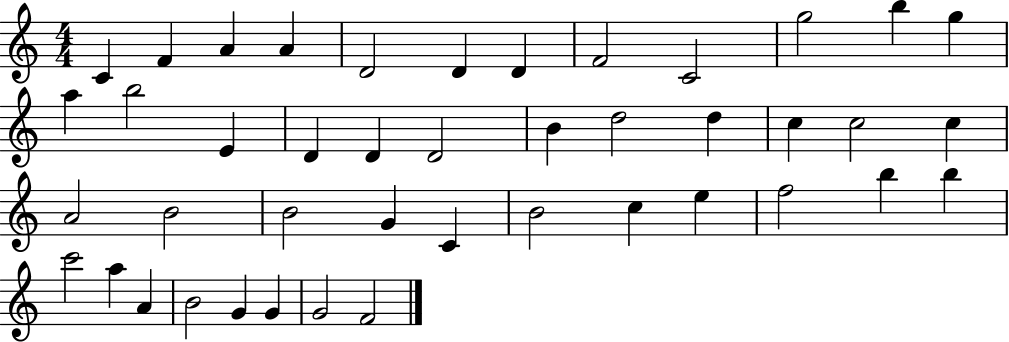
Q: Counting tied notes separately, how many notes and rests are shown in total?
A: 43